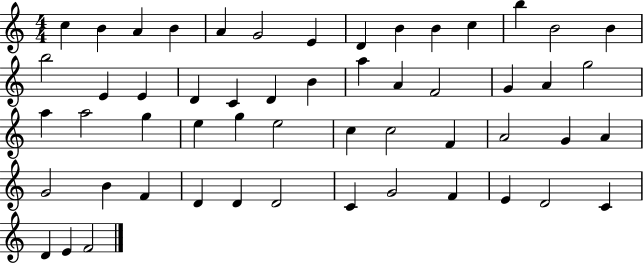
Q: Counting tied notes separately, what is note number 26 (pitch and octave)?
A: A4